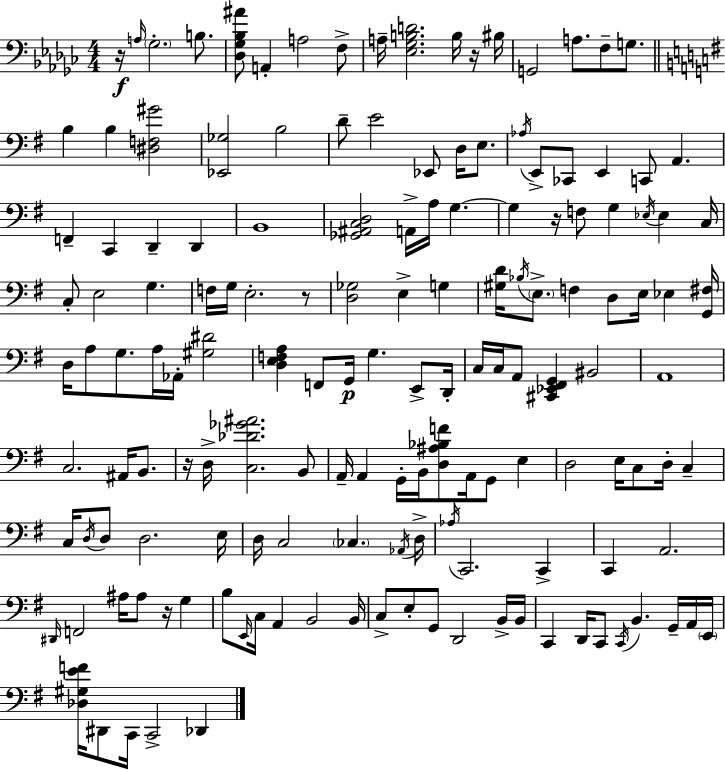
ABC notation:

X:1
T:
M:4/4
L:1/8
K:Ebm clef=bass
!f!z/2 {=A,/2} .G,6 =B,3/2 | [D,G,B,^A] .=A,,2 =A,4 !accent!F, | !tenuto!=A,/2 [E,G,=B,=D]6 =B,/2 z/2 ^B,/2 | =G,,4 =A,3/2 !tenuto!F, =G,3/2 ||
K:G clef=bass
B,2 B,2 [^D,=F,^G]4 | [_E,,_G,]4 B,4 | !tenuto!D E4 _E,, D,/2 =E,3/2 | {/_A,/2} !accent!E,, _C,, E,,2 =C,, =A,,3 |
!tenuto!=F,,2 C,,2 !tenuto!D,,2 D,,2 | B,,8 | [_G,,^A,,C,D,]4 !accent!=A,,/2 =A,/2 =G,3- | G,2 z/2 =F, G,2 {/_E,/2} _E,2 C,/2 |
.C, E,4 G,3 | =F,/2 G,/2 .E,6 z | [D,_G,]4 !accent!E,2 =G,2 | [^G,D]/2 {/_B,/2} !accent!E,3/2 =F,2 D, E,/2 _E,2 [=G,,^F,]/2 |
D,/2 A, G,3/2 A,/2 ._A,,/2 [^G,^D]4 | [D,E,=F,A,]2 =F,, !p!G,,/2 G,3 !accent!E,, .D,,/2 | C,/2 C,/2 A,, [^C,,_E,,F,,G,,]2 ^B,,4 | A,,8 |
C,6 ^A,,/2 B,,3/2 | z/2 !accent!D,/2 [C,_D_G^A]6 B,, | !tenuto!A,,/2 A,,2 .G,,/2 B,,/2 [D,^A,_B,=F] =A,,/2 G,, E,2 | D,4 E,/2 C, .D,/2 !tenuto!C,2 |
C,/2 {/D,/2} D, D,6 E,/2 | D,/2 C,4 _C,3 {/_A,,/2} !accent!D,/2 | {/_A,/2} C,,6 !accent!C,,2 | C,,2 A,,6 |
{^D,,/2} =F,,4 ^A,/2 ^A, z/2 G,2 | B, {E,,/2} C,/2 A,,2 B,,4 B,,/2 | !accent!C, .E, G,, D,,4 !accent!B,,/2 B,,/2 | C,,2 D,,/2 C,, {/C,,/2} B,,3 !tenuto!G,,/2 A,,/2 E,,/2 |
[_D,^G,E=F]/2 ^D,, C,,/2 !accent!C,,4 _D,,2 |]